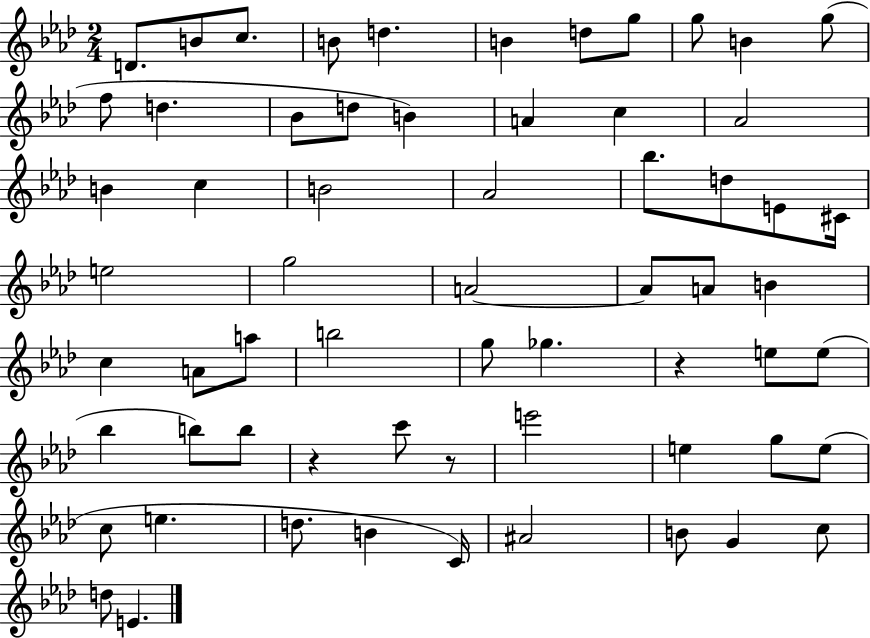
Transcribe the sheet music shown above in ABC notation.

X:1
T:
M:2/4
L:1/8
K:Ab
=D3/2 =B c3/2 | =B =d3 | =B2 =d g | g =B2 (g |
f =d3 | B =d =B2) | =A2 c2 | A4 |
=B2 c2 | =B4 | A4 | b3/2 =d =E ^C/2 |
=e4 | g4 | =A4- | =A =A =B2 |
c2 =A =a | =b4 | g _g3 | z2 =e (=e |
b2 =b) =b | z2 c' z | =e'4 | =e2 g (=e |
c =e3 | =d3/2 =B2 C/2) | ^A4 | =B G2 c |
=d =E3 |]